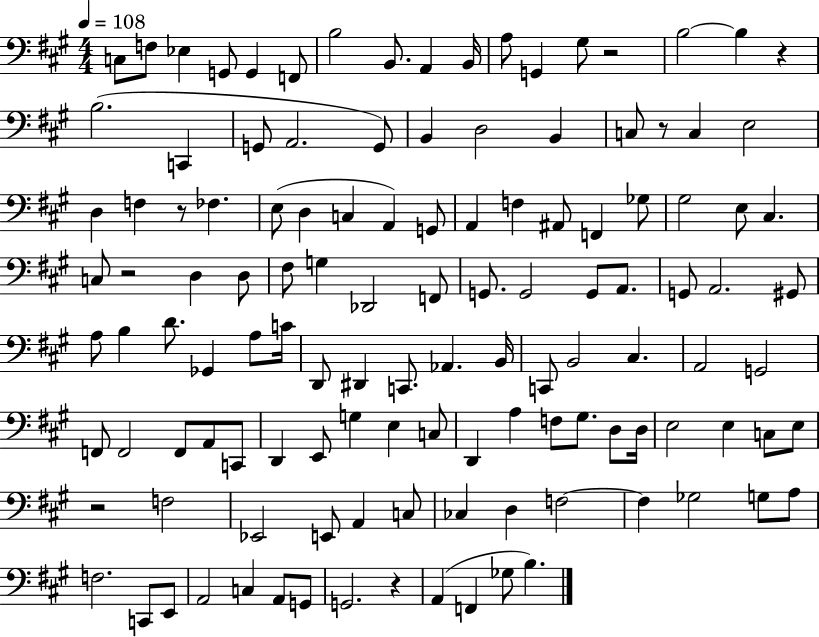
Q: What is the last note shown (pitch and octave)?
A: B3